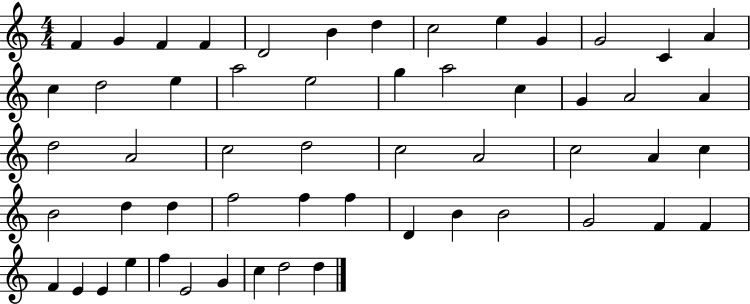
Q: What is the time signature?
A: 4/4